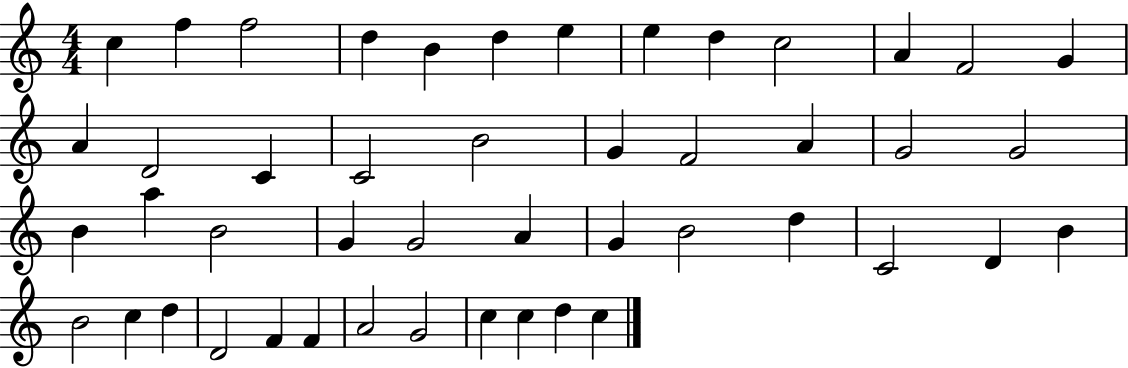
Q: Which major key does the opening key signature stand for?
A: C major